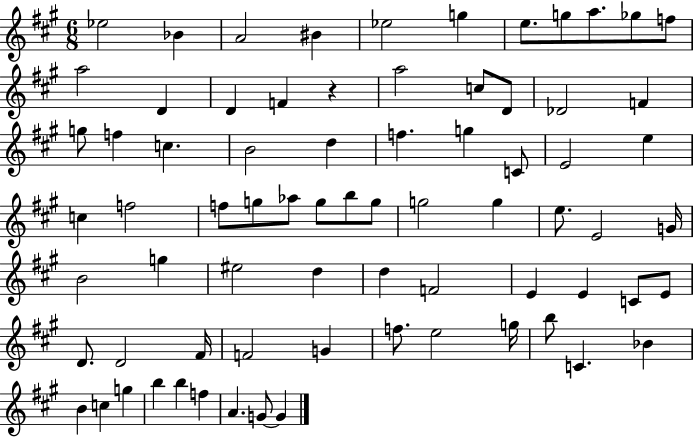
Eb5/h Bb4/q A4/h B#4/q Eb5/h G5/q E5/e. G5/e A5/e. Gb5/e F5/e A5/h D4/q D4/q F4/q R/q A5/h C5/e D4/e Db4/h F4/q G5/e F5/q C5/q. B4/h D5/q F5/q. G5/q C4/e E4/h E5/q C5/q F5/h F5/e G5/e Ab5/e G5/e B5/e G5/e G5/h G5/q E5/e. E4/h G4/s B4/h G5/q E#5/h D5/q D5/q F4/h E4/q E4/q C4/e E4/e D4/e. D4/h F#4/s F4/h G4/q F5/e. E5/h G5/s B5/e C4/q. Bb4/q B4/q C5/q G5/q B5/q B5/q F5/q A4/q. G4/e G4/q